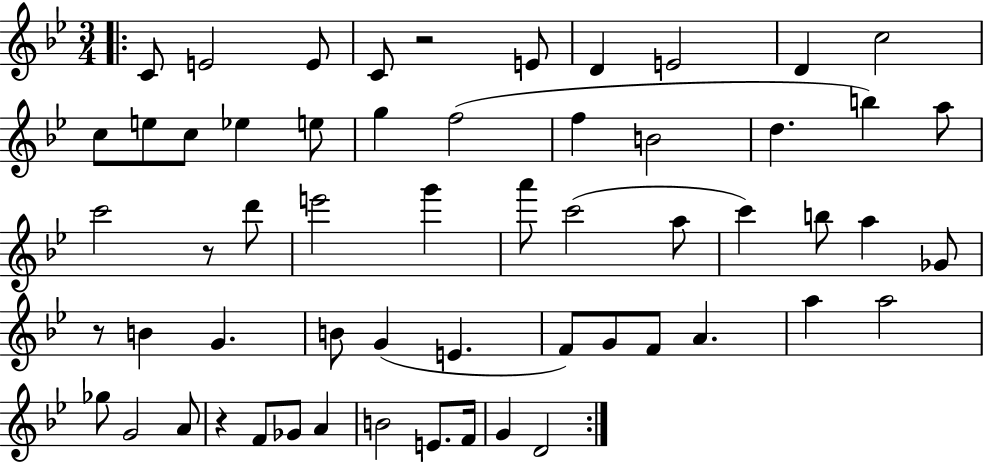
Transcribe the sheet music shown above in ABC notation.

X:1
T:
M:3/4
L:1/8
K:Bb
|: C =E4 =E | C z4 =E | D2 =E4 | D2 c4 |
c =e c _e2 =e | g2 (f4 | f2 =B4 | d3 =b2) a |
c'4 z d' | =e'4 g'2 | a' (c'4 a | c'2) =b a2 _G |
z =B2 G3 | =B (G2 =E3 | F) G F A3 | a2 a4 |
_g =G4 A | z2 F _G A2 | =B4 =E3/2 F/2 | G2 D4 :|